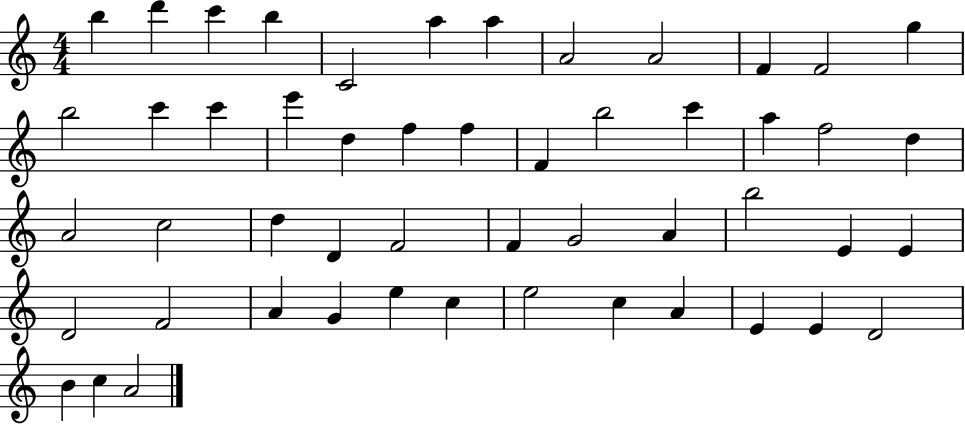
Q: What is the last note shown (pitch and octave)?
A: A4